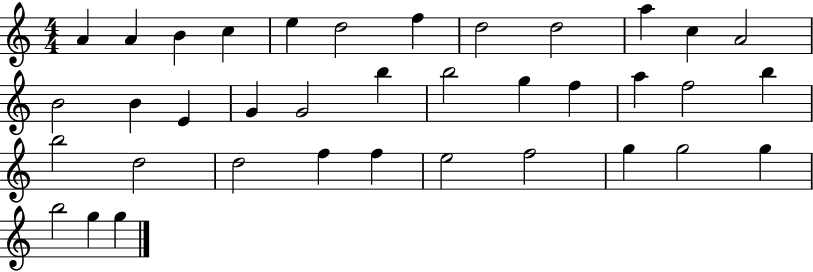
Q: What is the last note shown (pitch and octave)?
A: G5